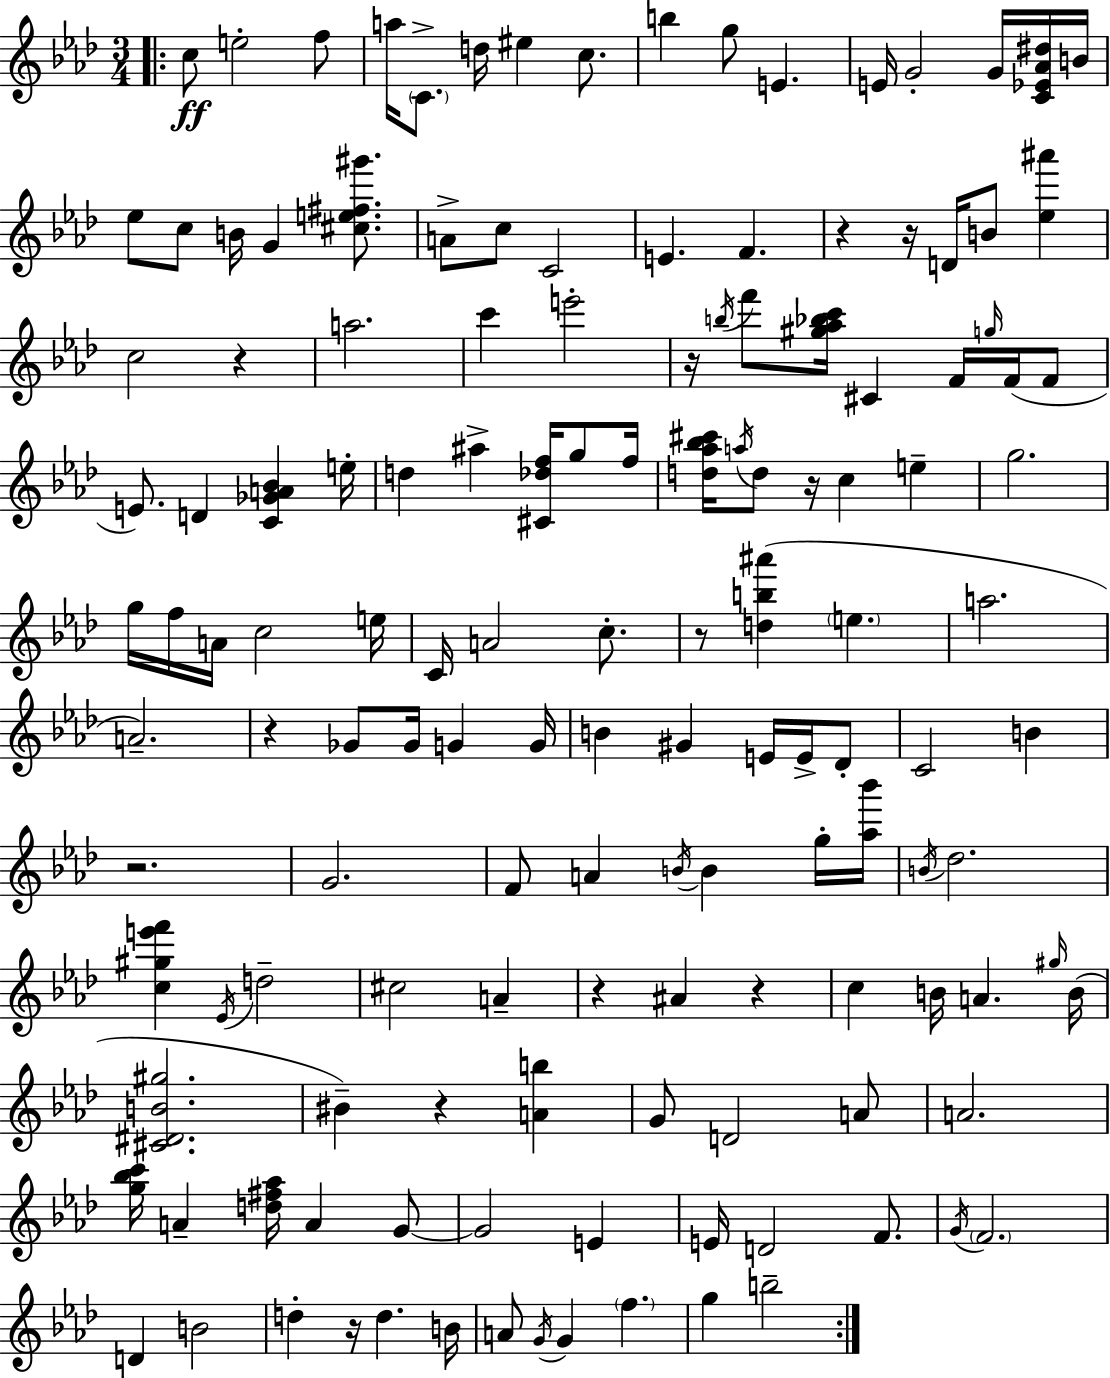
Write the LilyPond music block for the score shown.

{
  \clef treble
  \numericTimeSignature
  \time 3/4
  \key f \minor
  \repeat volta 2 { \bar ".|:" c''8\ff e''2-. f''8 | a''16 \parenthesize c'8.-> d''16 eis''4 c''8. | b''4 g''8 e'4. | e'16 g'2-. g'16 <c' ees' aes' dis''>16 b'16 | \break ees''8 c''8 b'16 g'4 <cis'' e'' fis'' gis'''>8. | a'8-> c''8 c'2 | e'4. f'4. | r4 r16 d'16 b'8 <ees'' ais'''>4 | \break c''2 r4 | a''2. | c'''4 e'''2-. | r16 \acciaccatura { b''16 } f'''8 <gis'' aes'' bes'' c'''>16 cis'4 f'16 \grace { g''16 } f'16( f'8 | \break e'8.) d'4 <c' ges' a' bes'>4 e''16-. | d''4 ais''4-> <cis' des'' f''>16 g''8 f''16 | <d'' aes'' bes'' cis'''>16 \acciaccatura { a''16 } d''8 r16 c''4 e''4-- | g''2. | \break g''16 f''16 a'16 c''2 e''16 | c'16 a'2 c''8.-. | r8 <d'' b'' ais'''>4( \parenthesize e''4. | a''2. | \break a'2.--) | r4 ges'8 ges'16 g'4 g'16 | b'4 gis'4 e'16 e'16-> des'8-. | c'2 b'4 | \break r2. | g'2. | f'8 a'4 \acciaccatura { b'16 } b'4 g''16-. <aes'' bes'''>16 | \acciaccatura { b'16 } des''2. | \break <c'' gis'' e''' f'''>4 \acciaccatura { ees'16 } d''2-- | cis''2 a'4-- | r4 ais'4 r4 | c''4 b'16 a'4. \grace { gis''16 }( b'16 | \break <cis' dis' b' gis''>2. | bis'4--) r4 <a' b''>4 | g'8 d'2 a'8 | a'2. | \break <g'' bes'' c'''>16 a'4-- <d'' fis'' aes''>16 a'4 g'8~ | g'2 e'4 | e'16 d'2 f'8. | \acciaccatura { g'16 } \parenthesize f'2. | \break d'4 b'2 | d''4-. r16 d''4. b'16 | a'8 \acciaccatura { g'16 } g'4 \parenthesize f''4. | g''4 b''2-- | \break }
}